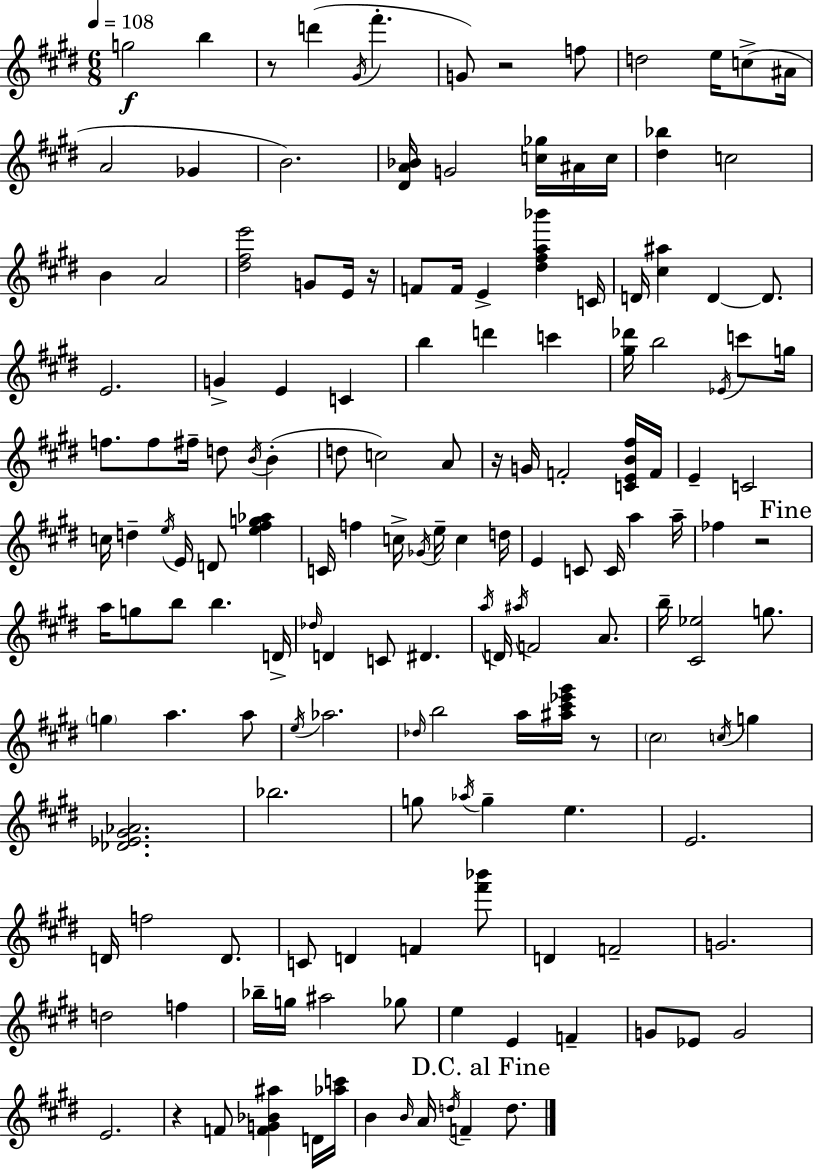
G5/h B5/q R/e D6/q {G#4/s} F#6/q. G4/e R/h F5/e D5/h E5/s C5/e A#4/s A4/h Gb4/q B4/h. [D#4,A4,Bb4]/s G4/h [C5,Gb5]/s A#4/s C5/s [D#5,Bb5]/q C5/h B4/q A4/h [D#5,F#5,E6]/h G4/e E4/s R/s F4/e F4/s E4/q [D#5,F#5,A5,Bb6]/q C4/s D4/s [C#5,A#5]/q D4/q D4/e. E4/h. G4/q E4/q C4/q B5/q D6/q C6/q [G#5,Db6]/s B5/h {Eb4/s} C6/e G5/s F5/e. F5/e F#5/s D5/e {B4/s} B4/q D5/e C5/h A4/e R/s G4/s F4/h [C4,E4,B4,F#5]/s F4/s E4/q C4/h C5/s D5/q {E5/s} E4/s D4/e [E5,F#5,G5,Ab5]/q C4/s F5/q C5/s {Gb4/s} E5/s C5/q D5/s E4/q C4/e C4/s A5/q A5/s Fb5/q R/h A5/s G5/e B5/e B5/q. D4/s {Db5/s} D4/q C4/e D#4/q. {A5/s} D4/s {A#5/s} F4/h A4/e. B5/s [C#4,Eb5]/h G5/e. G5/q A5/q. A5/e {E5/s} Ab5/h. {Db5/s} B5/h A5/s [A#5,C#6,Eb6,G#6]/s R/e C#5/h {C5/s} G5/q [Db4,Eb4,G#4,Ab4]/h. Bb5/h. G5/e {Ab5/s} G5/q E5/q. E4/h. D4/s F5/h D4/e. C4/e D4/q F4/q [F#6,Bb6]/e D4/q F4/h G4/h. D5/h F5/q Bb5/s G5/s A#5/h Gb5/e E5/q E4/q F4/q G4/e Eb4/e G4/h E4/h. R/q F4/e [F4,G4,Bb4,A#5]/q D4/s [Ab5,C6]/s B4/q {B4/s} A4/s {D5/s} F4/q D5/e.